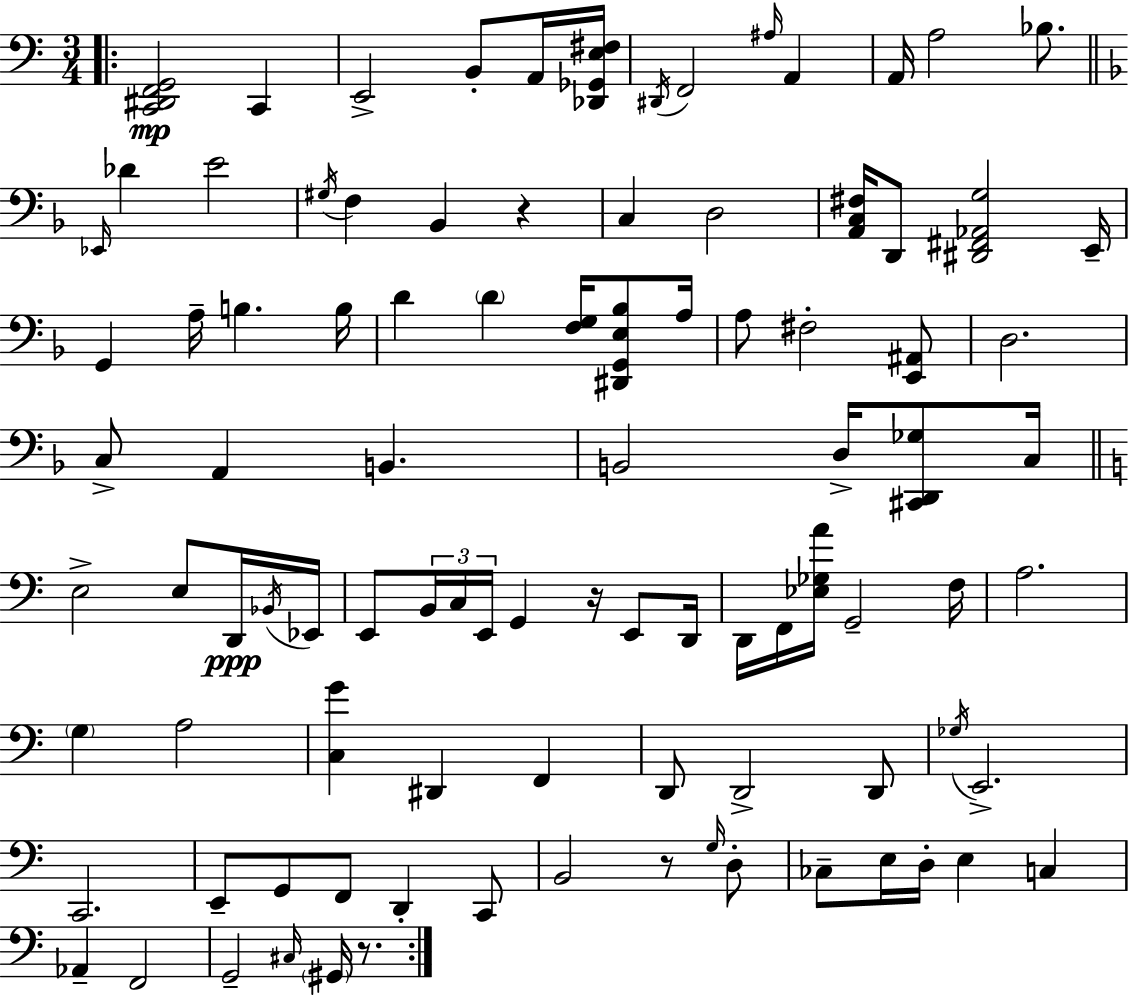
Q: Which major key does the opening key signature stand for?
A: C major